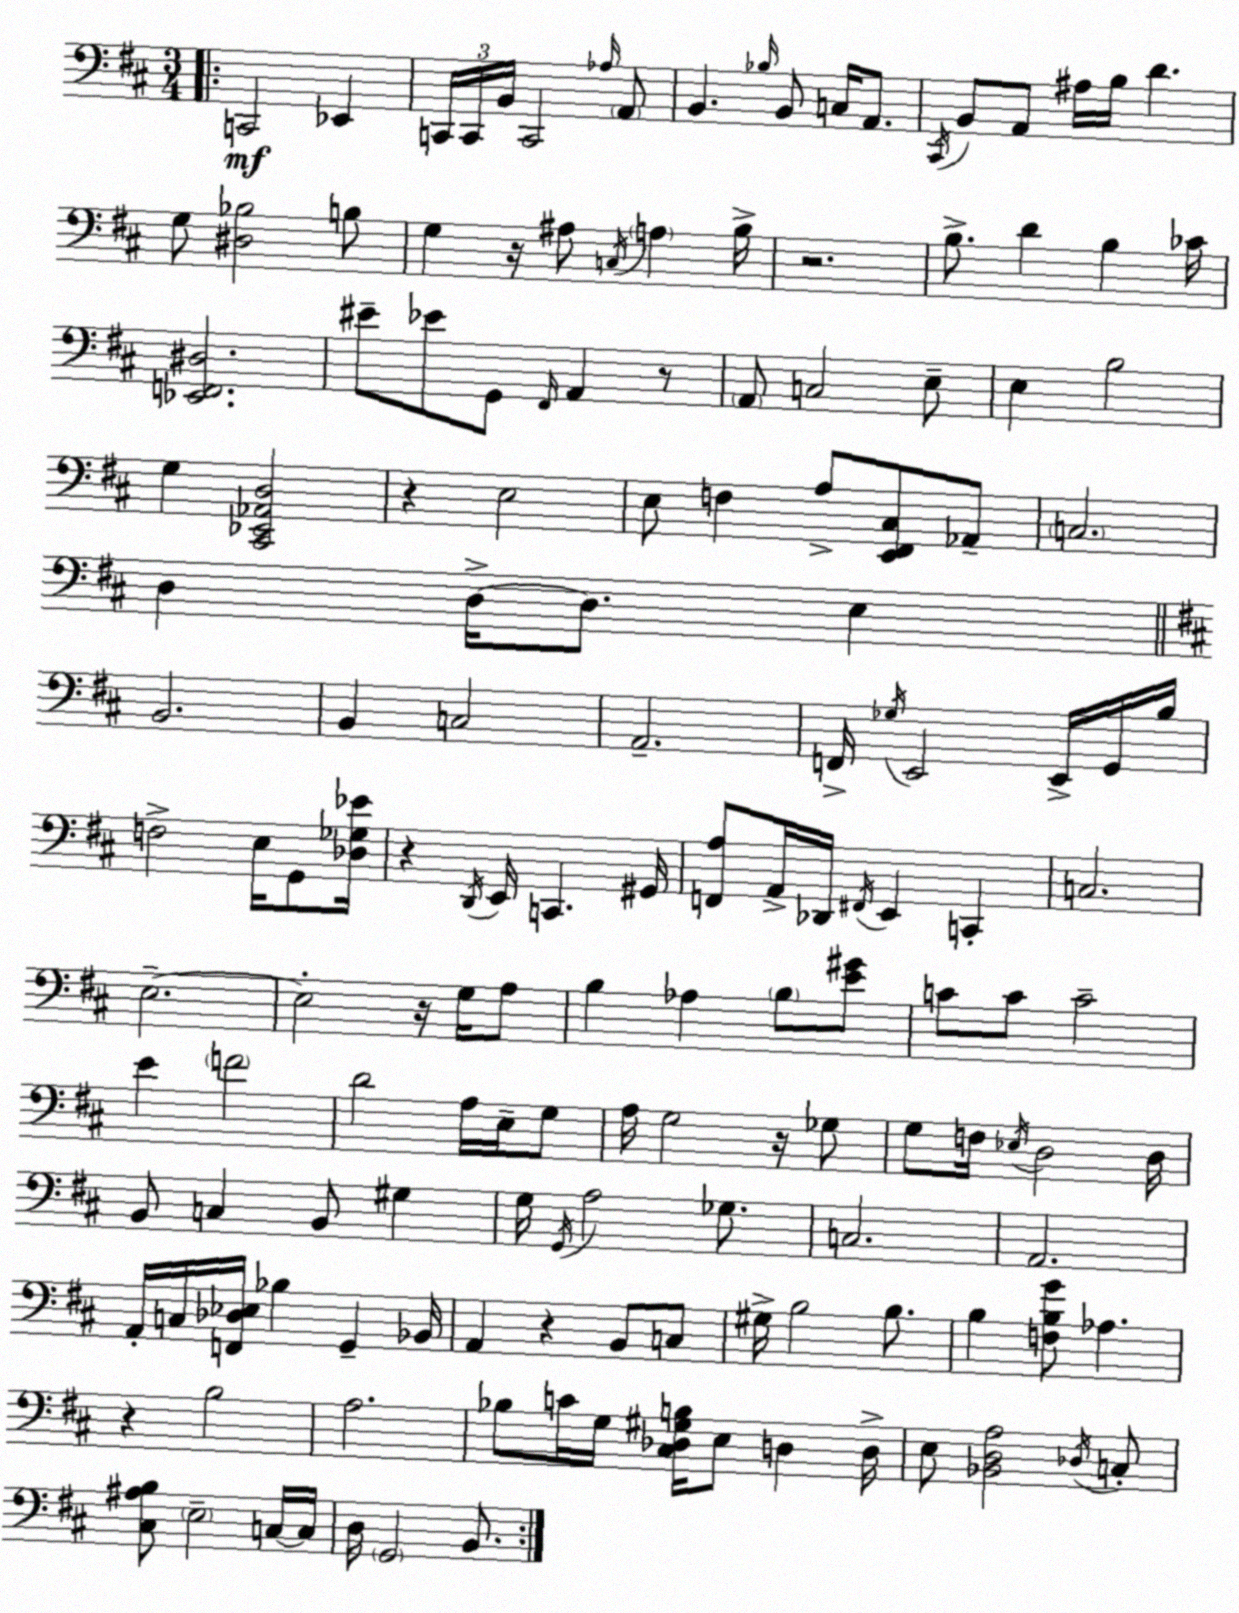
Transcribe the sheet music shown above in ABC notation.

X:1
T:
M:3/4
L:1/8
K:D clef=bass
|: !mf!=C,,4 _E,,2 | (3=C,,/2 =C,,/2 B,,/2 =C,,4 {_A,/2} =A,, | B,,3 {_B,/2} =B,, =C,/2 A,,3/2 | {/C,,/2} B,, A,, ^A,/2 B,/2 D3 |
G, [^D,_B,]4 =B, | G,2 z/2 ^A, {/=C,/2} =A,2 !accent!B,/2 | z6 | !accent!B,3/2 D2 B,2 _C/2 |
[_E,,=F,,^D,]6 | !tenuto!^E _E G,, {F,,/2} A,,2 z | A,, =C,4 !tenuto!E, | E,2 B,4 |
G,2 [C,,_E,,_A,,D,]4 | z2 E,4 | E, =F,2 !accent!A, [E,,^F,,C,] !tenuto!_A,, | =C,6 |
D,2 !accent!D,/2- D,3/2 E,2 ||
K:D clef=bass
B,,6 | B,,2 =C,4 | !tenuto!A,,6 | !accent!=F,,/2 {/_G,/2} E,,4 !accent!E,,/2 =G,,/2 B,/2 |
!accent!=F,4 E,/2 G,, [_D,_G,_E]/2 | z2 {/D,,/2} E,,/2 =C,,3 ^G,,/2 | [=F,,A,] !accent!A,,/2 _D,,/2 {/^F,,/2} E,,2 .=C,,2 | =C,6 |
!tenuto!E,6- | .E,4 z/2 G,/2 A, | B,2 _A,2 B, [E^G] | =C =C !tenuto!=C4 |
E2 =F4 | D4 A,/2 !tenuto!E,/2 G, | A,/2 G,4 z/2 _G, | G, =F,/2 {/_E,/2} D,4 D,/2 |
B,, =C,2 B,, ^G,2 | G,/2 {/G,,/2} A,4 _G,3/2 | =C,6 | A,,6 |
.A,,/2 =C,/2 [=F,,_D,_E,]/2 _B,2 !tenuto!G,,2 _B,,/2 | A,,2 z2 B,, =C, | !accent!^G,/2 B,4 B,3/2 | B,2 [=F,B,G] _A,3 |
z2 B,4 | A,6 | _B, =C/2 G,/2 [^C,_D,^G,=B,]/2 E, =D,2 !accent!=D,/2 | E, [_B,,D,A,]4 {/_D,/2} .=C, |
[C,^A,B,] !tenuto!E,4 =C,/2- =C,/2 | D,/2 G,,4 B,,3/2 :|